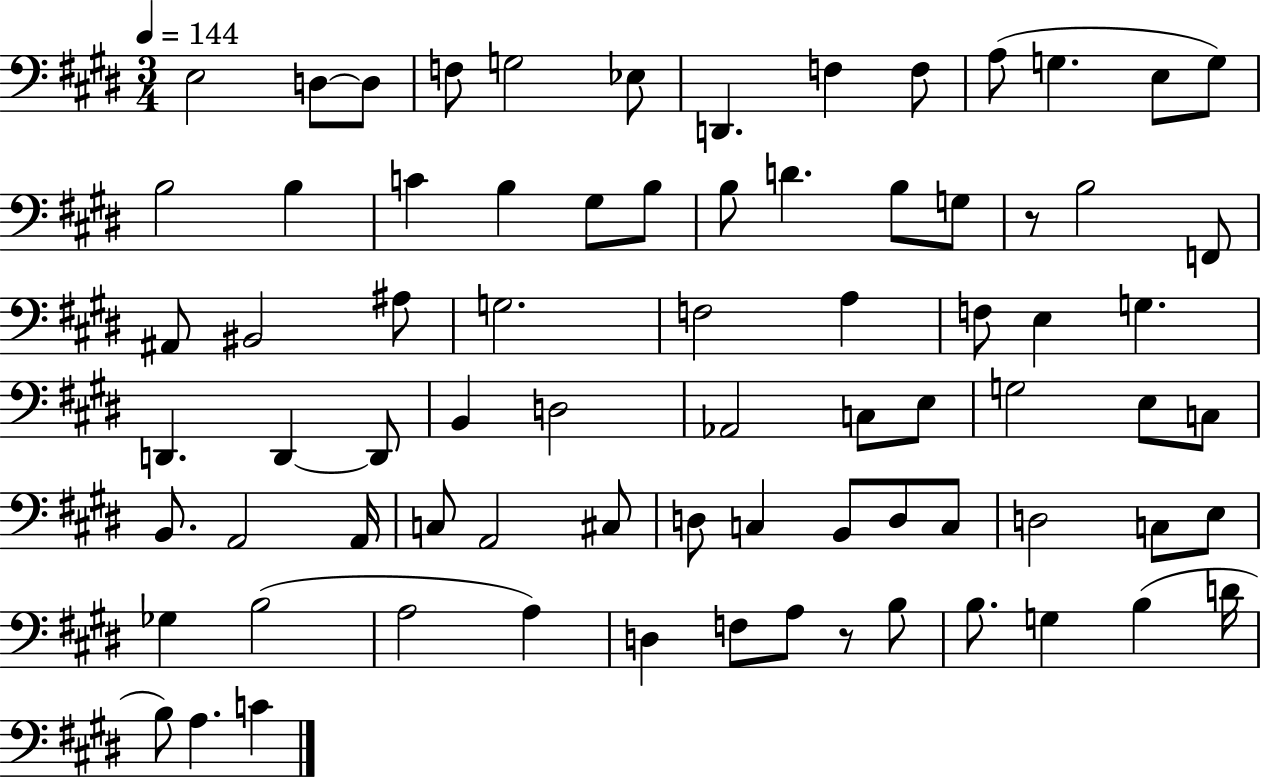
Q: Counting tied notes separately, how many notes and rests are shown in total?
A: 76